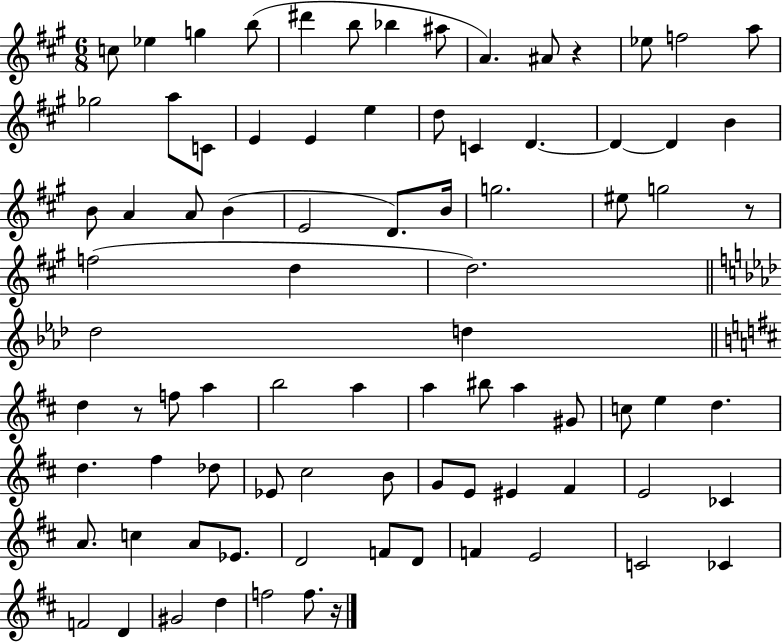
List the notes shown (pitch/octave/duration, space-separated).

C5/e Eb5/q G5/q B5/e D#6/q B5/e Bb5/q A#5/e A4/q. A#4/e R/q Eb5/e F5/h A5/e Gb5/h A5/e C4/e E4/q E4/q E5/q D5/e C4/q D4/q. D4/q D4/q B4/q B4/e A4/q A4/e B4/q E4/h D4/e. B4/s G5/h. E#5/e G5/h R/e F5/h D5/q D5/h. Db5/h D5/q D5/q R/e F5/e A5/q B5/h A5/q A5/q B#5/e A5/q G#4/e C5/e E5/q D5/q. D5/q. F#5/q Db5/e Eb4/e C#5/h B4/e G4/e E4/e E#4/q F#4/q E4/h Cb4/q A4/e. C5/q A4/e Eb4/e. D4/h F4/e D4/e F4/q E4/h C4/h Cb4/q F4/h D4/q G#4/h D5/q F5/h F5/e. R/s